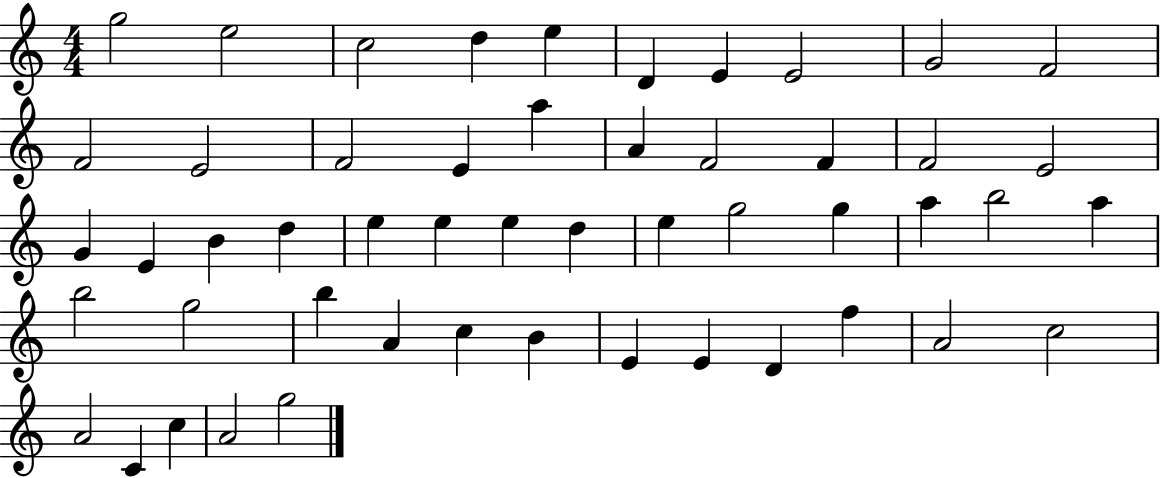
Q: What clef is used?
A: treble